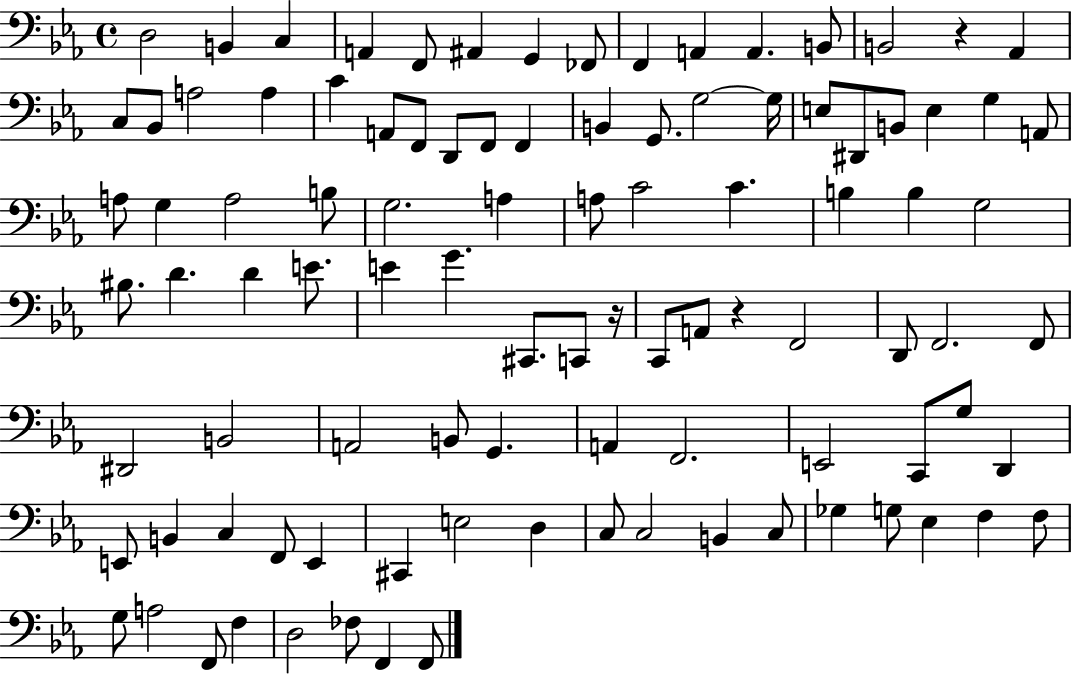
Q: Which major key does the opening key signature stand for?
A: Eb major